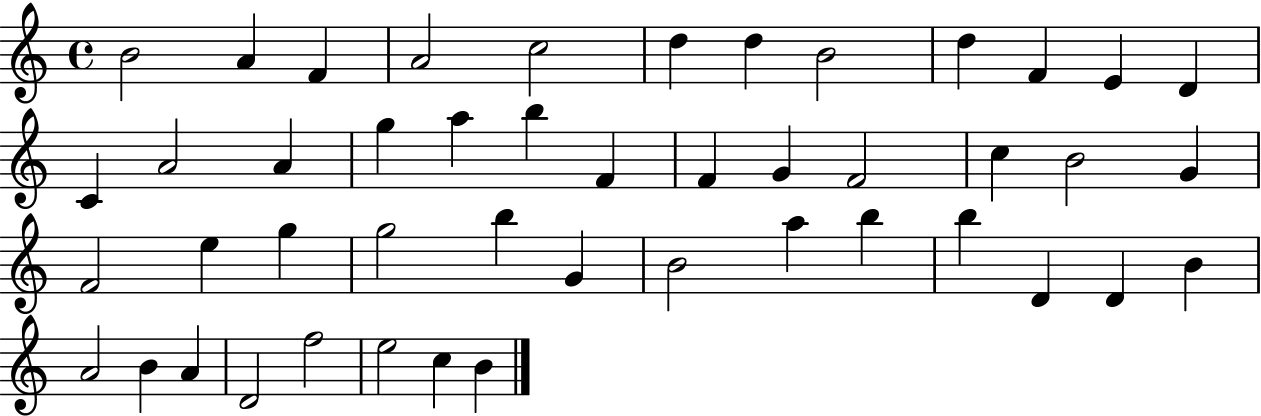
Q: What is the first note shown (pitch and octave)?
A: B4